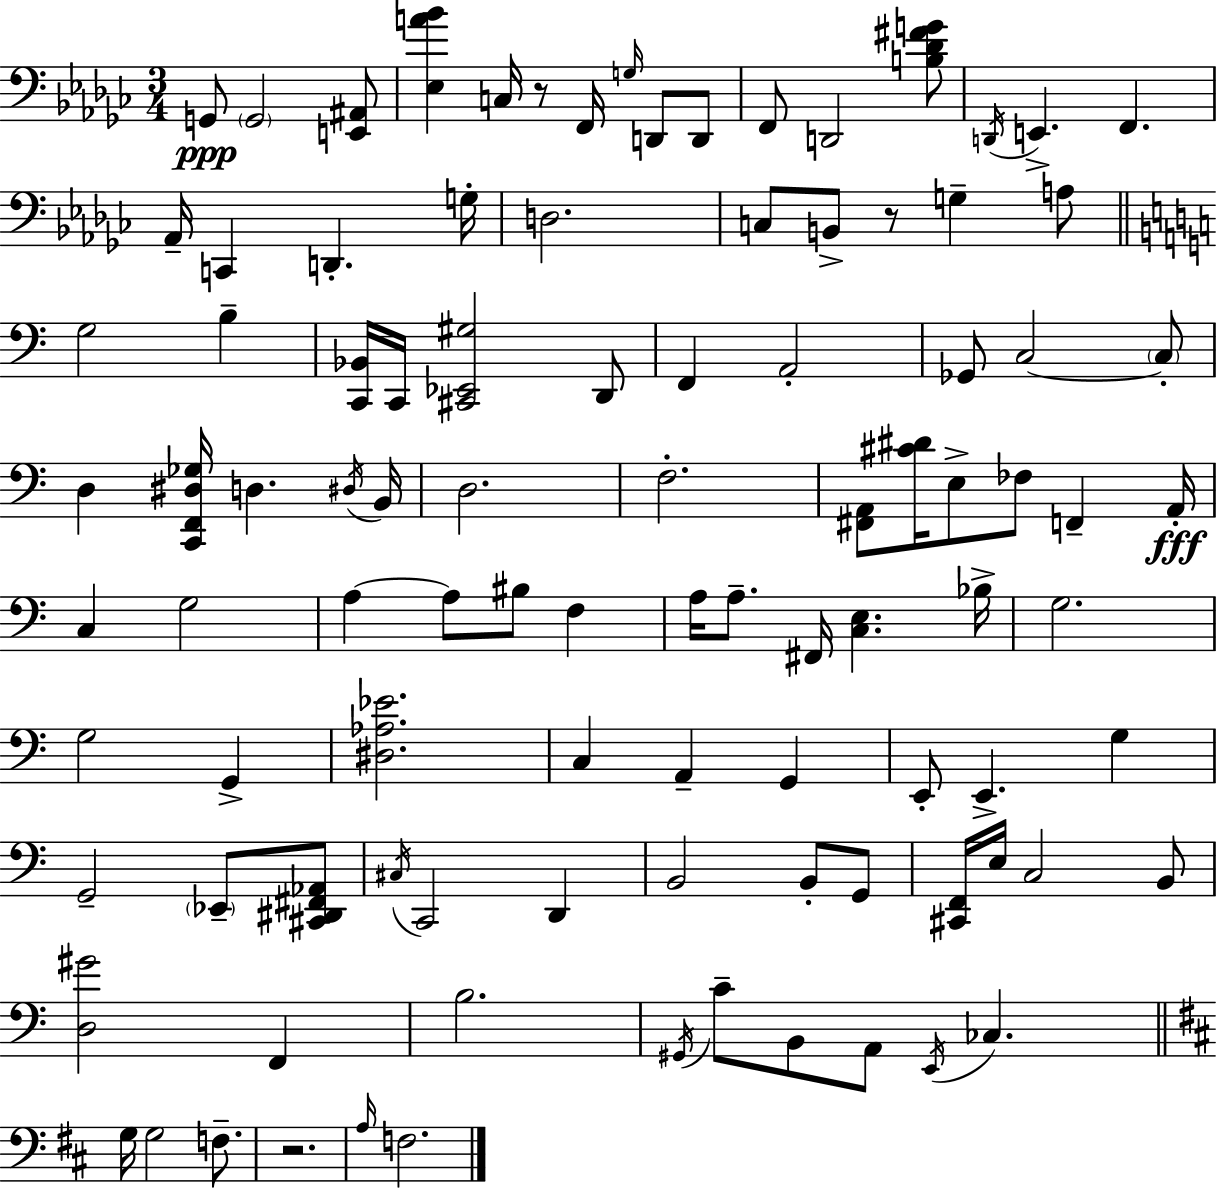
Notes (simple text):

G2/e G2/h [E2,A#2]/e [Eb3,A4,Bb4]/q C3/s R/e F2/s {G3/s} D2/e D2/e F2/e D2/h [B3,Db4,F#4,G4]/e {D2/s} E2/q. F2/q. Ab2/s C2/q D2/q. G3/s D3/h. C3/e B2/e R/e G3/q A3/e G3/h B3/q [C2,Bb2]/s C2/s [C#2,Eb2,G#3]/h D2/e F2/q A2/h Gb2/e C3/h C3/e D3/q [C2,F2,D#3,Gb3]/s D3/q. {D#3/s} B2/s D3/h. F3/h. [F#2,A2]/e [C#4,D#4]/s E3/e Fb3/e F2/q A2/s C3/q G3/h A3/q A3/e B#3/e F3/q A3/s A3/e. F#2/s [C3,E3]/q. Bb3/s G3/h. G3/h G2/q [D#3,Ab3,Eb4]/h. C3/q A2/q G2/q E2/e E2/q. G3/q G2/h Eb2/e [C#2,D#2,F#2,Ab2]/e {C#3/s} C2/h D2/q B2/h B2/e G2/e [C#2,F2]/s E3/s C3/h B2/e [D3,G#4]/h F2/q B3/h. {G#2/s} C4/e B2/e A2/e {E2/s} Cb3/q. G3/s G3/h F3/e. R/h. {A3/s} F3/h.